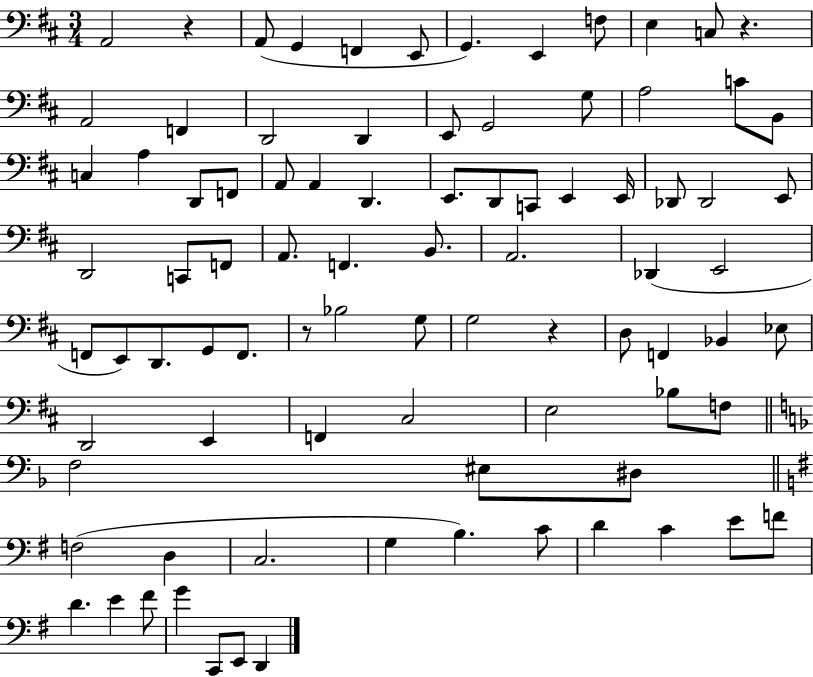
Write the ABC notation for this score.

X:1
T:
M:3/4
L:1/8
K:D clef=bass
A,,4 z2 | (A,, G,,2 =F,,2 E,, | G,,3) E,,2 =F, | E,2 =C, z3 |
A,,4 =F,,2 | D,,4 D,,2 | E,, G,,4 G, | A,4 =C B,, |
=C,2 A,2 D,, =F,, | A,, A,,2 D,,3 | E,,3/2 D,, =C,, E,,2 E,,/2 | _D,, _D,,4 E,, |
D,,4 =C,, =F,, | A,,3/2 =F,,3 B,,3/2 | A,,6 | (_D,,2 E,,4 |
=F,, E,,) D,,3/2 G,, =F,,3/2 | z _B,4 G, | G,4 z2 | D, =F,,2 _B,,2 _E, |
D,,4 E,,2 | =F,,2 C,4 | E,4 _B, =F, ||
K:Dm clef=bass
F,4 ^E, ^D, ||
K:G clef=bass
(=F,4 D,2 | C,6 | G,2 B,3) C | D2 C2 E =F |
D3 E2 F | G2 C,, E,, D,,2 |]